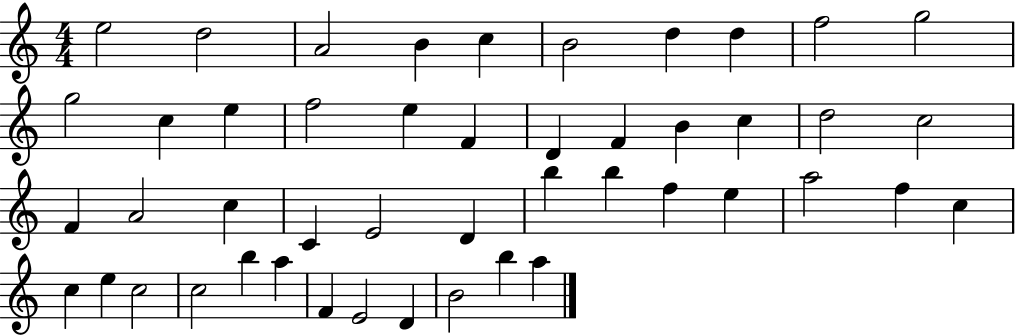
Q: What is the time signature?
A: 4/4